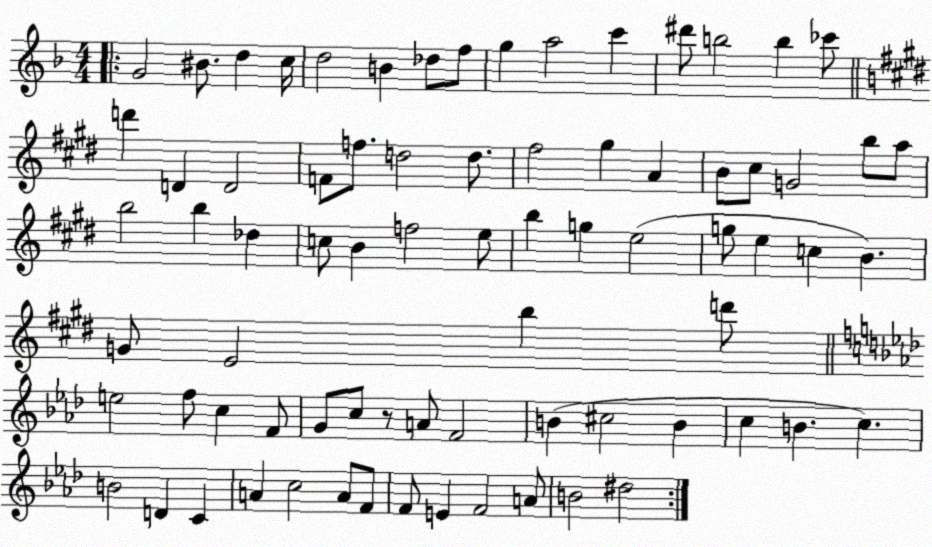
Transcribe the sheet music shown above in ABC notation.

X:1
T:
M:4/4
L:1/8
K:F
|: G4 ^B3/2 d2 c/2 | d4 =B2 _d f | g2 a4 c'2 | ^d' =b4 =b2 _c' ||
K:E
=d'2 =D2 =D4 | =F =f3/2 =d4 =d3/2 | f4 g2 A2 | B c =G4 b a |
b4 b2 _d2 | =c B2 =f4 e | b2 =g2 (e4 | =g e2 =c2 B3) |
=G E4 b2 =d' ||
K:Fm
=e4 f c2 F | G c z =A F4 | (=B2 ^c4 =B2 | c2 =B3 c3) |
=B4 =D2 C2 | =A2 c4 =A F | F =E2 F4 =A | =B4 ^d4 :|